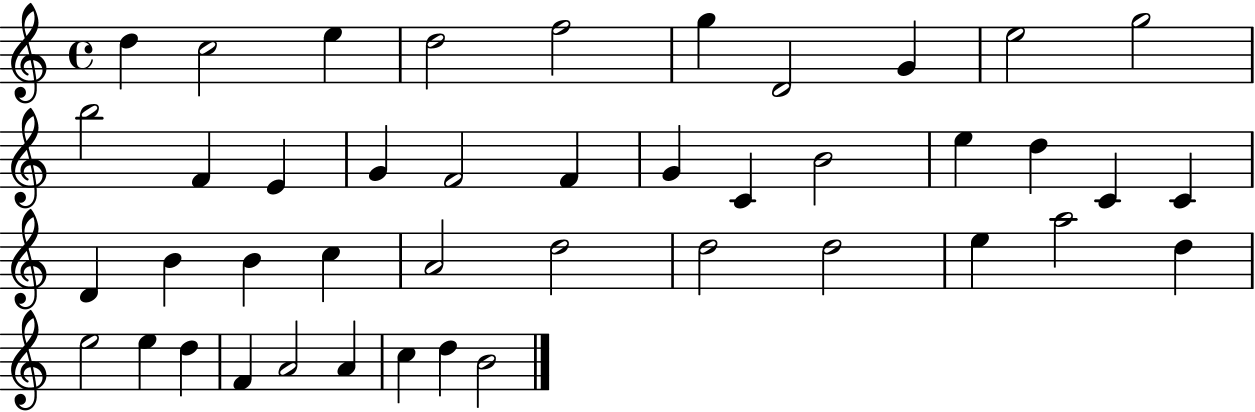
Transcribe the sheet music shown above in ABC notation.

X:1
T:
M:C
L:1/8
K:C
d2 c4 e2 | d4 f4 | g2 D4 G2 | e4 g4 |
b4 F2 E2 | G2 F4 F2 | G2 C2 B4 | e2 d2 C2 C2 |
D2 B2 B2 c2 | A4 d4 | d4 d4 | e2 a4 d2 |
e4 e2 d2 | F2 A4 A2 | c2 d2 B4 |]